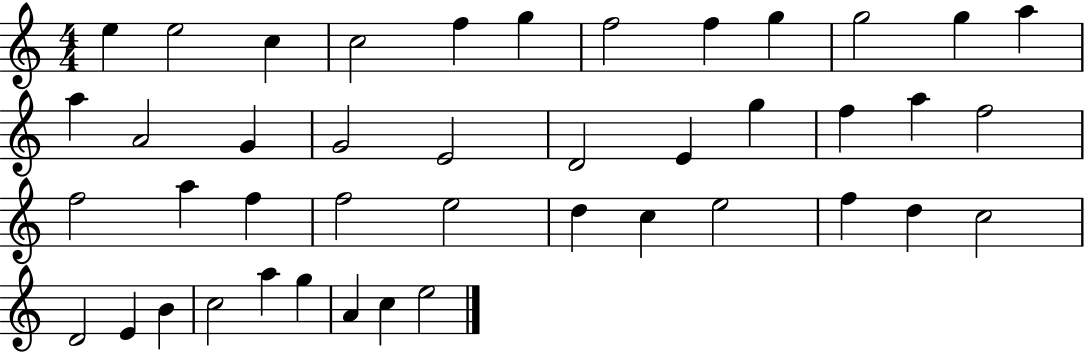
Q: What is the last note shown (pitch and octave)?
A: E5